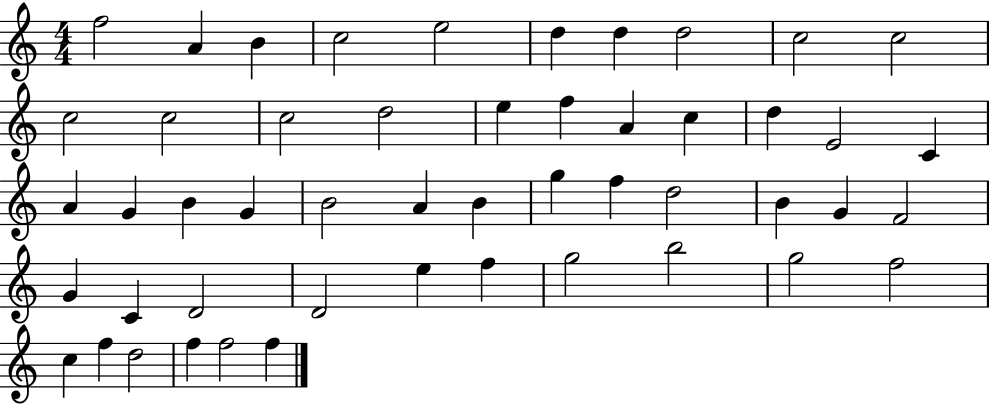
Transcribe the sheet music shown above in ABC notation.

X:1
T:
M:4/4
L:1/8
K:C
f4 A2 B2 | c4 e4 | d2 d2 d4 | c4 c4 |
c4 c4 | c4 d4 | e2 f2 A2 c2 | d2 E4 C2 |
A2 G2 B2 G2 | B4 A2 B2 | g2 f2 d4 | B2 G2 F4 |
G2 C2 D4 | D4 e2 f2 | g4 b4 | g4 f4 |
c2 f2 d4 | f2 f4 f2 |]